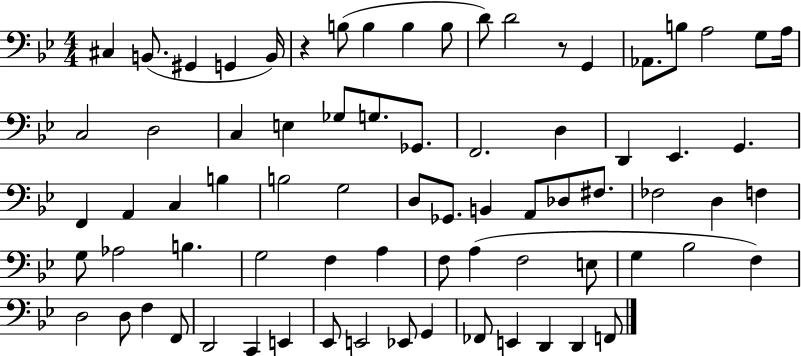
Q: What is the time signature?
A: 4/4